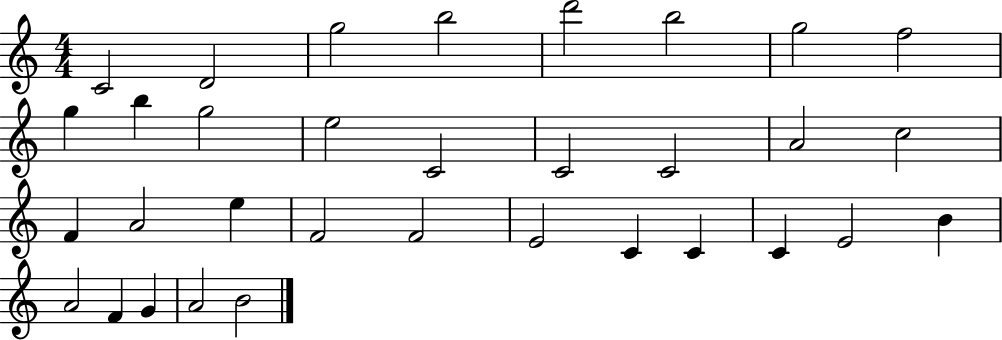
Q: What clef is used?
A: treble